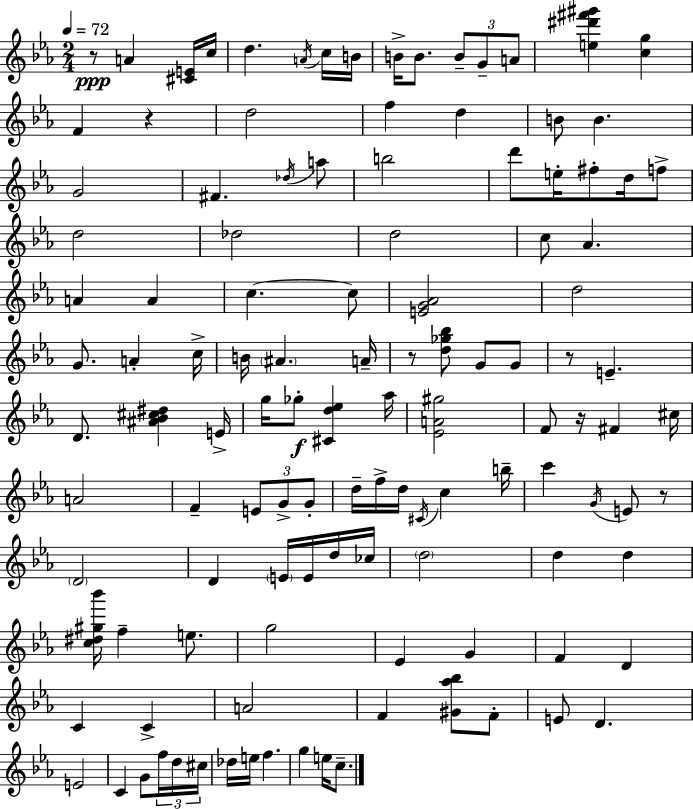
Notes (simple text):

R/e A4/q [C#4,E4]/s C5/s D5/q. {A4/s} C5/s B4/s B4/s B4/e. 3(B4/e G4/e A4/e) [E5,D#6,F#6,G#6]/q [C5,G5]/q F4/q R/q D5/h F5/q D5/q B4/e B4/q. G4/h F#4/q. {Db5/s} A5/e B5/h D6/e E5/s F#5/e D5/s F5/e D5/h Db5/h D5/h C5/e Ab4/q. A4/q A4/q C5/q. C5/e [E4,G4,Ab4]/h D5/h G4/e. A4/q C5/s B4/s A#4/q. A4/s R/e [D5,Gb5,Bb5]/e G4/e G4/e R/e E4/q. D4/e. [A#4,Bb4,C#5,D#5]/q E4/s G5/s Gb5/e [C#4,D5,Eb5]/q Ab5/s [Eb4,A4,G#5]/h F4/e R/s F#4/q C#5/s A4/h F4/q 3(E4/e G4/e G4/e) D5/s F5/s D5/s {C#4/s} C5/q B5/s C6/q {G4/s} E4/e R/e D4/h D4/q E4/s E4/s D5/s Cb5/s D5/h D5/q D5/q [C5,D#5,G#5,Bb6]/s F5/q E5/e. G5/h Eb4/q G4/q F4/q D4/q C4/q C4/q A4/h F4/q [G#4,Ab5,Bb5]/e F4/e E4/e D4/q. E4/h C4/q G4/e 3(F5/s D5/s C#5/s) Db5/s E5/s F5/q. G5/q E5/s C5/e.